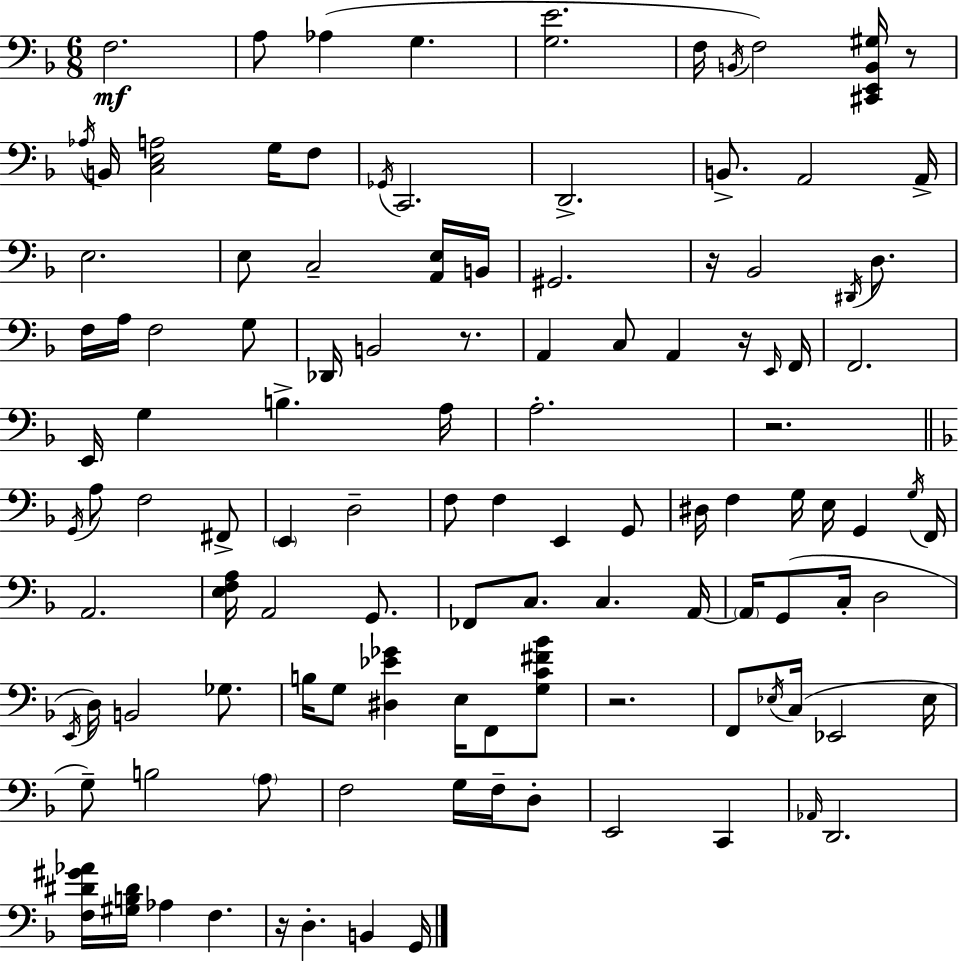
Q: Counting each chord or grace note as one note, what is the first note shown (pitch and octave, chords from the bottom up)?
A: F3